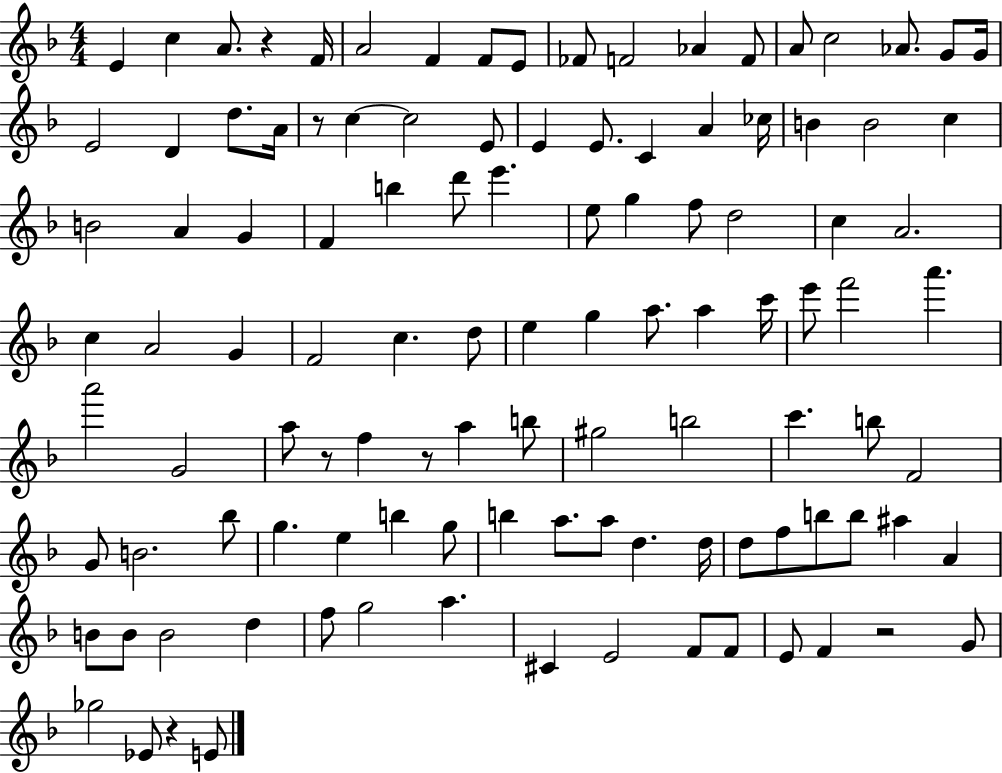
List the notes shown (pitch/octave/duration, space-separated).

E4/q C5/q A4/e. R/q F4/s A4/h F4/q F4/e E4/e Fb4/e F4/h Ab4/q F4/e A4/e C5/h Ab4/e. G4/e G4/s E4/h D4/q D5/e. A4/s R/e C5/q C5/h E4/e E4/q E4/e. C4/q A4/q Cb5/s B4/q B4/h C5/q B4/h A4/q G4/q F4/q B5/q D6/e E6/q. E5/e G5/q F5/e D5/h C5/q A4/h. C5/q A4/h G4/q F4/h C5/q. D5/e E5/q G5/q A5/e. A5/q C6/s E6/e F6/h A6/q. A6/h G4/h A5/e R/e F5/q R/e A5/q B5/e G#5/h B5/h C6/q. B5/e F4/h G4/e B4/h. Bb5/e G5/q. E5/q B5/q G5/e B5/q A5/e. A5/e D5/q. D5/s D5/e F5/e B5/e B5/e A#5/q A4/q B4/e B4/e B4/h D5/q F5/e G5/h A5/q. C#4/q E4/h F4/e F4/e E4/e F4/q R/h G4/e Gb5/h Eb4/e R/q E4/e